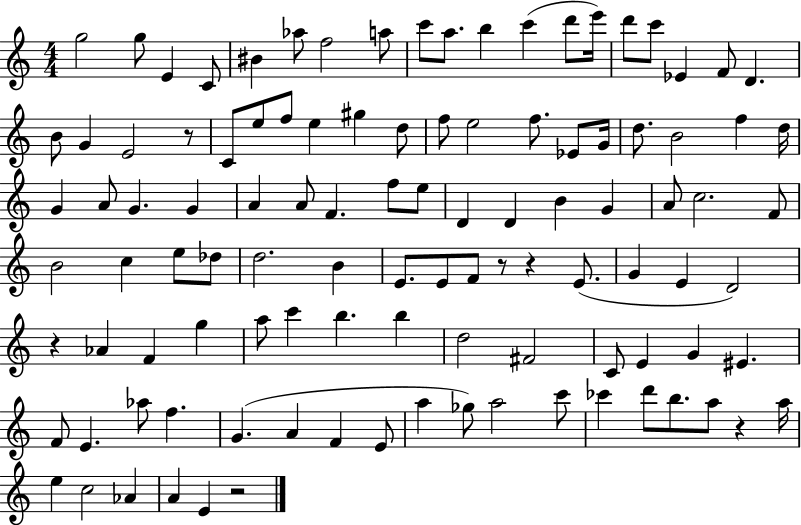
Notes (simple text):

G5/h G5/e E4/q C4/e B#4/q Ab5/e F5/h A5/e C6/e A5/e. B5/q C6/q D6/e E6/s D6/e C6/e Eb4/q F4/e D4/q. B4/e G4/q E4/h R/e C4/e E5/e F5/e E5/q G#5/q D5/e F5/e E5/h F5/e. Eb4/e G4/s D5/e. B4/h F5/q D5/s G4/q A4/e G4/q. G4/q A4/q A4/e F4/q. F5/e E5/e D4/q D4/q B4/q G4/q A4/e C5/h. F4/e B4/h C5/q E5/e Db5/e D5/h. B4/q E4/e. E4/e F4/e R/e R/q E4/e. G4/q E4/q D4/h R/q Ab4/q F4/q G5/q A5/e C6/q B5/q. B5/q D5/h F#4/h C4/e E4/q G4/q E#4/q. F4/e E4/q. Ab5/e F5/q. G4/q. A4/q F4/q E4/e A5/q Gb5/e A5/h C6/e Cb6/q D6/e B5/e. A5/e R/q A5/s E5/q C5/h Ab4/q A4/q E4/q R/h